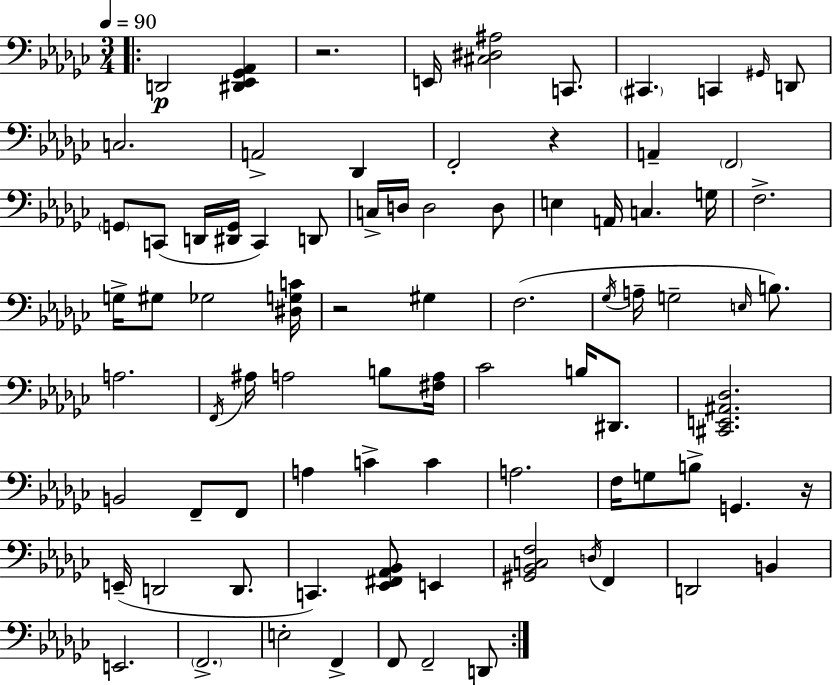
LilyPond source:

{
  \clef bass
  \numericTimeSignature
  \time 3/4
  \key ees \minor
  \tempo 4 = 90
  \repeat volta 2 { \bar ".|:" d,2\p <dis, ees, ges, aes,>4 | r2. | e,16 <cis dis ais>2 c,8. | \parenthesize cis,4. c,4 \grace { gis,16 } d,8 | \break c2. | a,2-> des,4 | f,2-. r4 | a,4-- \parenthesize f,2 | \break \parenthesize g,8 c,8( d,16 <dis, g,>16 c,4) d,8 | c16-> d16 d2 d8 | e4 a,16 c4. g16 | f2.-> | \break g16-> gis8 ges2 <dis g c'>16 | r2 gis4 | f2.( | \acciaccatura { ges16 } a16-- g2-- \grace { e16 }) b8. | \break a2. | \acciaccatura { f,16 } ais16 a2 b8 <fis a>16 | ces'2 b16 dis,8. | <cis, e, ais, des>2. | \break b,2 f,8-- f,8 | a4 c'4-> c'4 | a2. | f16 g8 b8-> g,4. r16 | \break e,16--( d,2 d,8. | c,4.) <ees, fis, aes, bes,>8 e,4 | <gis, bes, c f>2 \acciaccatura { d16 } f,4 | d,2 b,4 | \break e,2. | \parenthesize f,2.-> | e2-. f,4-> | f,8 f,2-- d,8 | \break }
}